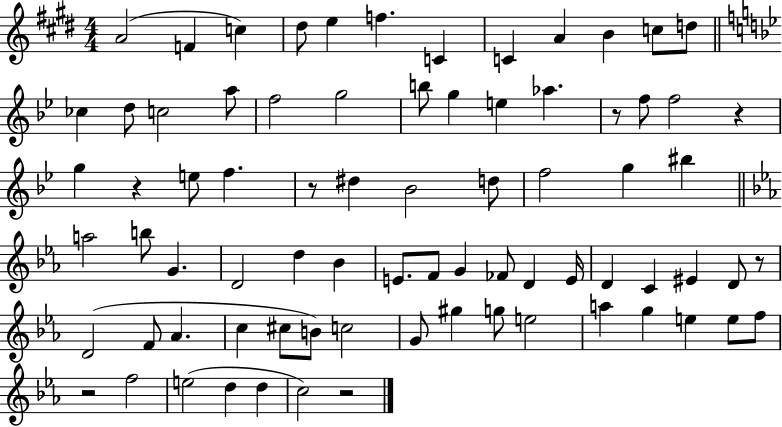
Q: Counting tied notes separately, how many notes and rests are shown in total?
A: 77